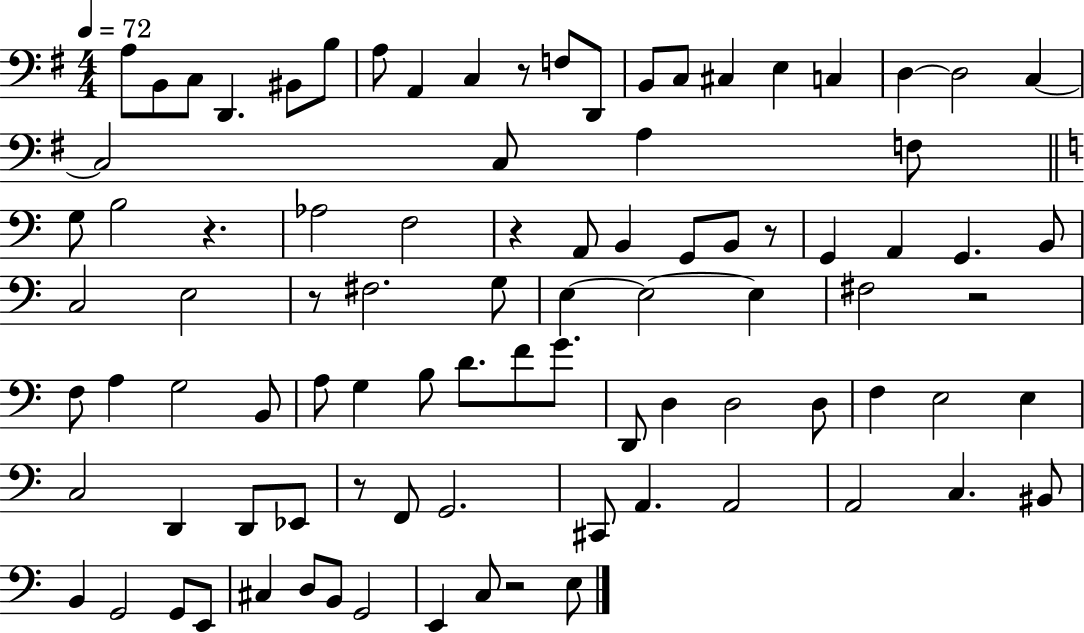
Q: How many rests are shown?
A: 8